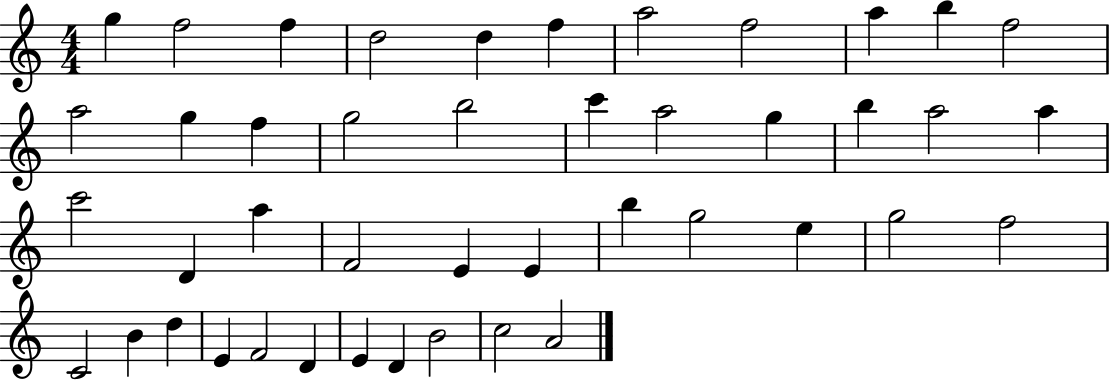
X:1
T:
M:4/4
L:1/8
K:C
g2 f4 f2 | d4 d2 f2 | a4 f4 | a2 b2 f4 |
a4 g2 f2 | g4 b4 | c'2 a4 g2 | b2 a4 a2 |
c'4 D2 a2 | F4 E2 E2 | b2 g4 e2 | g4 f4 |
C4 B2 d2 | E2 F4 D2 | E2 D2 B4 | c4 A4 |]